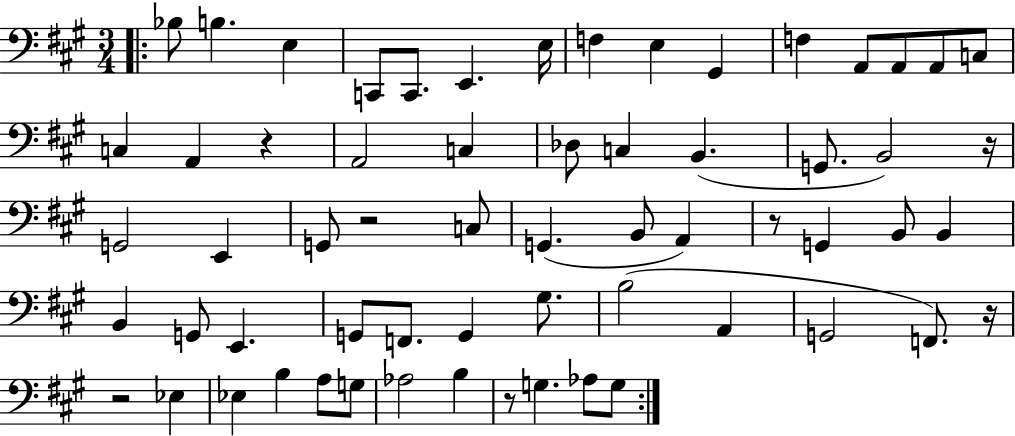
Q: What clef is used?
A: bass